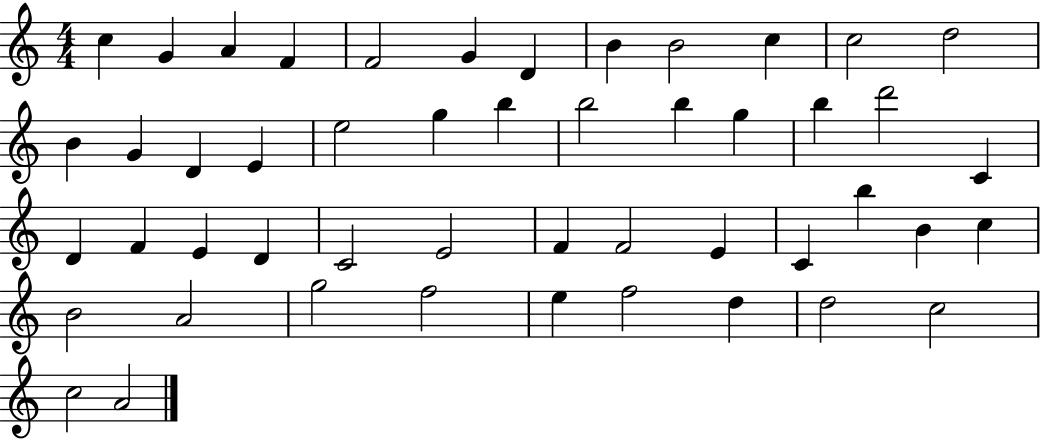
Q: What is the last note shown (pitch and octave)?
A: A4